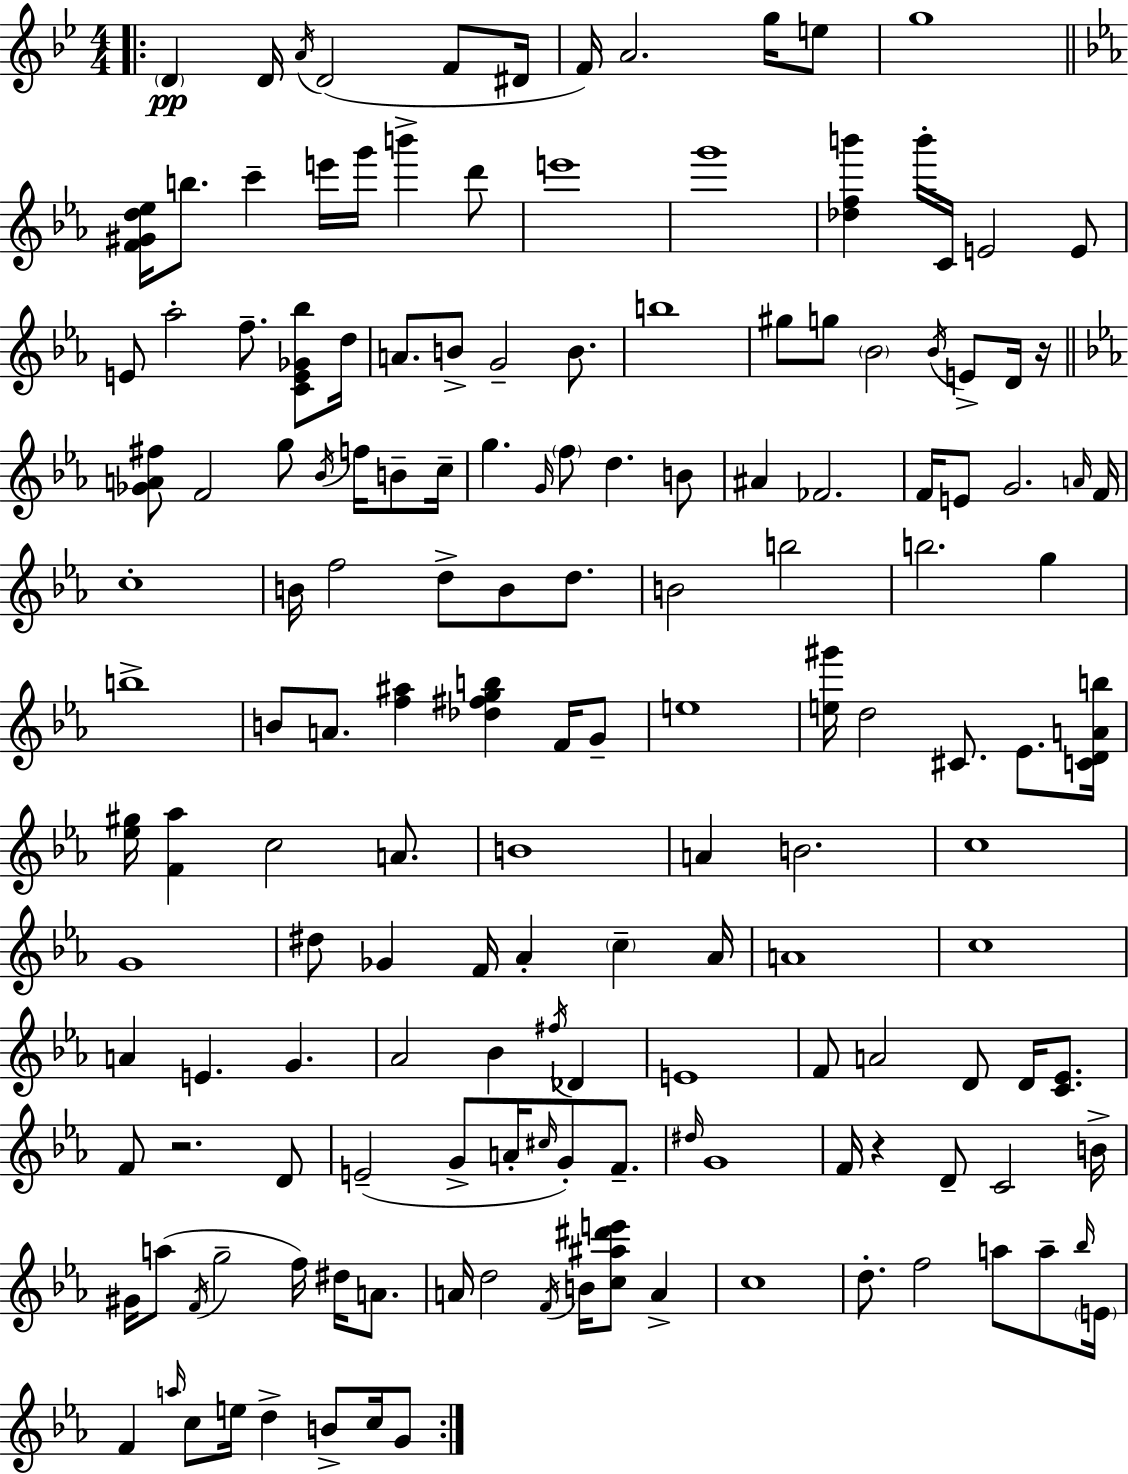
{
  \clef treble
  \numericTimeSignature
  \time 4/4
  \key g \minor
  \repeat volta 2 { \bar ".|:" \parenthesize d'4\pp d'16 \acciaccatura { a'16 }( d'2 f'8 dis'16 | f'16) a'2. g''16 e''8 | g''1 | \bar "||" \break \key ees \major <f' gis' d'' ees''>16 b''8. c'''4-- e'''16 g'''16 b'''4-> d'''8 | e'''1 | g'''1 | <des'' f'' b'''>4 b'''16-. c'16 e'2 e'8 | \break e'8 aes''2-. f''8.-- <c' e' ges' bes''>8 d''16 | a'8. b'8-> g'2-- b'8. | b''1 | gis''8 g''8 \parenthesize bes'2 \acciaccatura { bes'16 } e'8-> d'16 r16 | \break \bar "||" \break \key ees \major <ges' a' fis''>8 f'2 g''8 \acciaccatura { bes'16 } f''16 b'8-- c''16-- | g''4. \grace { g'16 } \parenthesize f''8 d''4. b'8 | ais'4 fes'2. | f'16 e'8 g'2. \grace { a'16 } f'16 | \break c''1-. | b'16 f''2 d''8-> b'8 d''8. | b'2 b''2 | b''2. g''4 | \break b''1-> | b'8 a'8. <f'' ais''>4 <des'' fis'' g'' b''>4 f'16 g'8-- | e''1 | <e'' gis'''>16 d''2 cis'8. ees'8. <c' d' a' b''>16 | \break <ees'' gis''>16 <f' aes''>4 c''2 a'8. | b'1 | a'4 b'2. | c''1 | \break g'1 | dis''8 ges'4 f'16 aes'4-. \parenthesize c''4-- aes'16 | a'1 | c''1 | \break a'4 e'4. g'4. | aes'2 bes'4 \acciaccatura { fis''16 } des'4 | e'1 | f'8 a'2 d'8 d'16 <c' ees'>8. | \break f'8 r2. d'8 | e'2--( g'8-> a'16-. \grace { cis''16 }) g'8-. f'8.-- | \grace { dis''16 } g'1 | f'16 r4 d'8-- c'2 b'16-> | \break gis'16 a''8( \acciaccatura { f'16 } g''2-- f''16) dis''16 a'8. | a'16 d''2 \acciaccatura { f'16 } b'16 <c'' ais'' dis''' e'''>8 a'4-> | c''1 | d''8.-. f''2 a''8 a''8-- \grace { bes''16 } \parenthesize e'16 | \break f'4 \grace { a''16 } c''8 e''16 d''4-> b'8-> c''16 g'8 | }
}